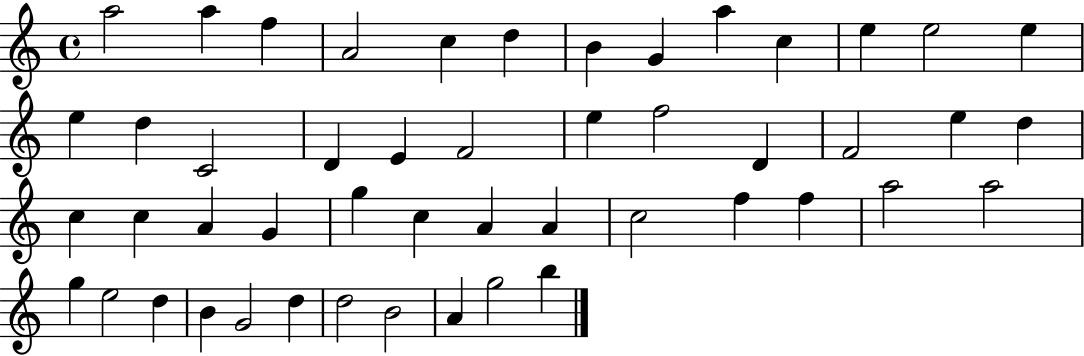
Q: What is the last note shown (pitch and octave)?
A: B5